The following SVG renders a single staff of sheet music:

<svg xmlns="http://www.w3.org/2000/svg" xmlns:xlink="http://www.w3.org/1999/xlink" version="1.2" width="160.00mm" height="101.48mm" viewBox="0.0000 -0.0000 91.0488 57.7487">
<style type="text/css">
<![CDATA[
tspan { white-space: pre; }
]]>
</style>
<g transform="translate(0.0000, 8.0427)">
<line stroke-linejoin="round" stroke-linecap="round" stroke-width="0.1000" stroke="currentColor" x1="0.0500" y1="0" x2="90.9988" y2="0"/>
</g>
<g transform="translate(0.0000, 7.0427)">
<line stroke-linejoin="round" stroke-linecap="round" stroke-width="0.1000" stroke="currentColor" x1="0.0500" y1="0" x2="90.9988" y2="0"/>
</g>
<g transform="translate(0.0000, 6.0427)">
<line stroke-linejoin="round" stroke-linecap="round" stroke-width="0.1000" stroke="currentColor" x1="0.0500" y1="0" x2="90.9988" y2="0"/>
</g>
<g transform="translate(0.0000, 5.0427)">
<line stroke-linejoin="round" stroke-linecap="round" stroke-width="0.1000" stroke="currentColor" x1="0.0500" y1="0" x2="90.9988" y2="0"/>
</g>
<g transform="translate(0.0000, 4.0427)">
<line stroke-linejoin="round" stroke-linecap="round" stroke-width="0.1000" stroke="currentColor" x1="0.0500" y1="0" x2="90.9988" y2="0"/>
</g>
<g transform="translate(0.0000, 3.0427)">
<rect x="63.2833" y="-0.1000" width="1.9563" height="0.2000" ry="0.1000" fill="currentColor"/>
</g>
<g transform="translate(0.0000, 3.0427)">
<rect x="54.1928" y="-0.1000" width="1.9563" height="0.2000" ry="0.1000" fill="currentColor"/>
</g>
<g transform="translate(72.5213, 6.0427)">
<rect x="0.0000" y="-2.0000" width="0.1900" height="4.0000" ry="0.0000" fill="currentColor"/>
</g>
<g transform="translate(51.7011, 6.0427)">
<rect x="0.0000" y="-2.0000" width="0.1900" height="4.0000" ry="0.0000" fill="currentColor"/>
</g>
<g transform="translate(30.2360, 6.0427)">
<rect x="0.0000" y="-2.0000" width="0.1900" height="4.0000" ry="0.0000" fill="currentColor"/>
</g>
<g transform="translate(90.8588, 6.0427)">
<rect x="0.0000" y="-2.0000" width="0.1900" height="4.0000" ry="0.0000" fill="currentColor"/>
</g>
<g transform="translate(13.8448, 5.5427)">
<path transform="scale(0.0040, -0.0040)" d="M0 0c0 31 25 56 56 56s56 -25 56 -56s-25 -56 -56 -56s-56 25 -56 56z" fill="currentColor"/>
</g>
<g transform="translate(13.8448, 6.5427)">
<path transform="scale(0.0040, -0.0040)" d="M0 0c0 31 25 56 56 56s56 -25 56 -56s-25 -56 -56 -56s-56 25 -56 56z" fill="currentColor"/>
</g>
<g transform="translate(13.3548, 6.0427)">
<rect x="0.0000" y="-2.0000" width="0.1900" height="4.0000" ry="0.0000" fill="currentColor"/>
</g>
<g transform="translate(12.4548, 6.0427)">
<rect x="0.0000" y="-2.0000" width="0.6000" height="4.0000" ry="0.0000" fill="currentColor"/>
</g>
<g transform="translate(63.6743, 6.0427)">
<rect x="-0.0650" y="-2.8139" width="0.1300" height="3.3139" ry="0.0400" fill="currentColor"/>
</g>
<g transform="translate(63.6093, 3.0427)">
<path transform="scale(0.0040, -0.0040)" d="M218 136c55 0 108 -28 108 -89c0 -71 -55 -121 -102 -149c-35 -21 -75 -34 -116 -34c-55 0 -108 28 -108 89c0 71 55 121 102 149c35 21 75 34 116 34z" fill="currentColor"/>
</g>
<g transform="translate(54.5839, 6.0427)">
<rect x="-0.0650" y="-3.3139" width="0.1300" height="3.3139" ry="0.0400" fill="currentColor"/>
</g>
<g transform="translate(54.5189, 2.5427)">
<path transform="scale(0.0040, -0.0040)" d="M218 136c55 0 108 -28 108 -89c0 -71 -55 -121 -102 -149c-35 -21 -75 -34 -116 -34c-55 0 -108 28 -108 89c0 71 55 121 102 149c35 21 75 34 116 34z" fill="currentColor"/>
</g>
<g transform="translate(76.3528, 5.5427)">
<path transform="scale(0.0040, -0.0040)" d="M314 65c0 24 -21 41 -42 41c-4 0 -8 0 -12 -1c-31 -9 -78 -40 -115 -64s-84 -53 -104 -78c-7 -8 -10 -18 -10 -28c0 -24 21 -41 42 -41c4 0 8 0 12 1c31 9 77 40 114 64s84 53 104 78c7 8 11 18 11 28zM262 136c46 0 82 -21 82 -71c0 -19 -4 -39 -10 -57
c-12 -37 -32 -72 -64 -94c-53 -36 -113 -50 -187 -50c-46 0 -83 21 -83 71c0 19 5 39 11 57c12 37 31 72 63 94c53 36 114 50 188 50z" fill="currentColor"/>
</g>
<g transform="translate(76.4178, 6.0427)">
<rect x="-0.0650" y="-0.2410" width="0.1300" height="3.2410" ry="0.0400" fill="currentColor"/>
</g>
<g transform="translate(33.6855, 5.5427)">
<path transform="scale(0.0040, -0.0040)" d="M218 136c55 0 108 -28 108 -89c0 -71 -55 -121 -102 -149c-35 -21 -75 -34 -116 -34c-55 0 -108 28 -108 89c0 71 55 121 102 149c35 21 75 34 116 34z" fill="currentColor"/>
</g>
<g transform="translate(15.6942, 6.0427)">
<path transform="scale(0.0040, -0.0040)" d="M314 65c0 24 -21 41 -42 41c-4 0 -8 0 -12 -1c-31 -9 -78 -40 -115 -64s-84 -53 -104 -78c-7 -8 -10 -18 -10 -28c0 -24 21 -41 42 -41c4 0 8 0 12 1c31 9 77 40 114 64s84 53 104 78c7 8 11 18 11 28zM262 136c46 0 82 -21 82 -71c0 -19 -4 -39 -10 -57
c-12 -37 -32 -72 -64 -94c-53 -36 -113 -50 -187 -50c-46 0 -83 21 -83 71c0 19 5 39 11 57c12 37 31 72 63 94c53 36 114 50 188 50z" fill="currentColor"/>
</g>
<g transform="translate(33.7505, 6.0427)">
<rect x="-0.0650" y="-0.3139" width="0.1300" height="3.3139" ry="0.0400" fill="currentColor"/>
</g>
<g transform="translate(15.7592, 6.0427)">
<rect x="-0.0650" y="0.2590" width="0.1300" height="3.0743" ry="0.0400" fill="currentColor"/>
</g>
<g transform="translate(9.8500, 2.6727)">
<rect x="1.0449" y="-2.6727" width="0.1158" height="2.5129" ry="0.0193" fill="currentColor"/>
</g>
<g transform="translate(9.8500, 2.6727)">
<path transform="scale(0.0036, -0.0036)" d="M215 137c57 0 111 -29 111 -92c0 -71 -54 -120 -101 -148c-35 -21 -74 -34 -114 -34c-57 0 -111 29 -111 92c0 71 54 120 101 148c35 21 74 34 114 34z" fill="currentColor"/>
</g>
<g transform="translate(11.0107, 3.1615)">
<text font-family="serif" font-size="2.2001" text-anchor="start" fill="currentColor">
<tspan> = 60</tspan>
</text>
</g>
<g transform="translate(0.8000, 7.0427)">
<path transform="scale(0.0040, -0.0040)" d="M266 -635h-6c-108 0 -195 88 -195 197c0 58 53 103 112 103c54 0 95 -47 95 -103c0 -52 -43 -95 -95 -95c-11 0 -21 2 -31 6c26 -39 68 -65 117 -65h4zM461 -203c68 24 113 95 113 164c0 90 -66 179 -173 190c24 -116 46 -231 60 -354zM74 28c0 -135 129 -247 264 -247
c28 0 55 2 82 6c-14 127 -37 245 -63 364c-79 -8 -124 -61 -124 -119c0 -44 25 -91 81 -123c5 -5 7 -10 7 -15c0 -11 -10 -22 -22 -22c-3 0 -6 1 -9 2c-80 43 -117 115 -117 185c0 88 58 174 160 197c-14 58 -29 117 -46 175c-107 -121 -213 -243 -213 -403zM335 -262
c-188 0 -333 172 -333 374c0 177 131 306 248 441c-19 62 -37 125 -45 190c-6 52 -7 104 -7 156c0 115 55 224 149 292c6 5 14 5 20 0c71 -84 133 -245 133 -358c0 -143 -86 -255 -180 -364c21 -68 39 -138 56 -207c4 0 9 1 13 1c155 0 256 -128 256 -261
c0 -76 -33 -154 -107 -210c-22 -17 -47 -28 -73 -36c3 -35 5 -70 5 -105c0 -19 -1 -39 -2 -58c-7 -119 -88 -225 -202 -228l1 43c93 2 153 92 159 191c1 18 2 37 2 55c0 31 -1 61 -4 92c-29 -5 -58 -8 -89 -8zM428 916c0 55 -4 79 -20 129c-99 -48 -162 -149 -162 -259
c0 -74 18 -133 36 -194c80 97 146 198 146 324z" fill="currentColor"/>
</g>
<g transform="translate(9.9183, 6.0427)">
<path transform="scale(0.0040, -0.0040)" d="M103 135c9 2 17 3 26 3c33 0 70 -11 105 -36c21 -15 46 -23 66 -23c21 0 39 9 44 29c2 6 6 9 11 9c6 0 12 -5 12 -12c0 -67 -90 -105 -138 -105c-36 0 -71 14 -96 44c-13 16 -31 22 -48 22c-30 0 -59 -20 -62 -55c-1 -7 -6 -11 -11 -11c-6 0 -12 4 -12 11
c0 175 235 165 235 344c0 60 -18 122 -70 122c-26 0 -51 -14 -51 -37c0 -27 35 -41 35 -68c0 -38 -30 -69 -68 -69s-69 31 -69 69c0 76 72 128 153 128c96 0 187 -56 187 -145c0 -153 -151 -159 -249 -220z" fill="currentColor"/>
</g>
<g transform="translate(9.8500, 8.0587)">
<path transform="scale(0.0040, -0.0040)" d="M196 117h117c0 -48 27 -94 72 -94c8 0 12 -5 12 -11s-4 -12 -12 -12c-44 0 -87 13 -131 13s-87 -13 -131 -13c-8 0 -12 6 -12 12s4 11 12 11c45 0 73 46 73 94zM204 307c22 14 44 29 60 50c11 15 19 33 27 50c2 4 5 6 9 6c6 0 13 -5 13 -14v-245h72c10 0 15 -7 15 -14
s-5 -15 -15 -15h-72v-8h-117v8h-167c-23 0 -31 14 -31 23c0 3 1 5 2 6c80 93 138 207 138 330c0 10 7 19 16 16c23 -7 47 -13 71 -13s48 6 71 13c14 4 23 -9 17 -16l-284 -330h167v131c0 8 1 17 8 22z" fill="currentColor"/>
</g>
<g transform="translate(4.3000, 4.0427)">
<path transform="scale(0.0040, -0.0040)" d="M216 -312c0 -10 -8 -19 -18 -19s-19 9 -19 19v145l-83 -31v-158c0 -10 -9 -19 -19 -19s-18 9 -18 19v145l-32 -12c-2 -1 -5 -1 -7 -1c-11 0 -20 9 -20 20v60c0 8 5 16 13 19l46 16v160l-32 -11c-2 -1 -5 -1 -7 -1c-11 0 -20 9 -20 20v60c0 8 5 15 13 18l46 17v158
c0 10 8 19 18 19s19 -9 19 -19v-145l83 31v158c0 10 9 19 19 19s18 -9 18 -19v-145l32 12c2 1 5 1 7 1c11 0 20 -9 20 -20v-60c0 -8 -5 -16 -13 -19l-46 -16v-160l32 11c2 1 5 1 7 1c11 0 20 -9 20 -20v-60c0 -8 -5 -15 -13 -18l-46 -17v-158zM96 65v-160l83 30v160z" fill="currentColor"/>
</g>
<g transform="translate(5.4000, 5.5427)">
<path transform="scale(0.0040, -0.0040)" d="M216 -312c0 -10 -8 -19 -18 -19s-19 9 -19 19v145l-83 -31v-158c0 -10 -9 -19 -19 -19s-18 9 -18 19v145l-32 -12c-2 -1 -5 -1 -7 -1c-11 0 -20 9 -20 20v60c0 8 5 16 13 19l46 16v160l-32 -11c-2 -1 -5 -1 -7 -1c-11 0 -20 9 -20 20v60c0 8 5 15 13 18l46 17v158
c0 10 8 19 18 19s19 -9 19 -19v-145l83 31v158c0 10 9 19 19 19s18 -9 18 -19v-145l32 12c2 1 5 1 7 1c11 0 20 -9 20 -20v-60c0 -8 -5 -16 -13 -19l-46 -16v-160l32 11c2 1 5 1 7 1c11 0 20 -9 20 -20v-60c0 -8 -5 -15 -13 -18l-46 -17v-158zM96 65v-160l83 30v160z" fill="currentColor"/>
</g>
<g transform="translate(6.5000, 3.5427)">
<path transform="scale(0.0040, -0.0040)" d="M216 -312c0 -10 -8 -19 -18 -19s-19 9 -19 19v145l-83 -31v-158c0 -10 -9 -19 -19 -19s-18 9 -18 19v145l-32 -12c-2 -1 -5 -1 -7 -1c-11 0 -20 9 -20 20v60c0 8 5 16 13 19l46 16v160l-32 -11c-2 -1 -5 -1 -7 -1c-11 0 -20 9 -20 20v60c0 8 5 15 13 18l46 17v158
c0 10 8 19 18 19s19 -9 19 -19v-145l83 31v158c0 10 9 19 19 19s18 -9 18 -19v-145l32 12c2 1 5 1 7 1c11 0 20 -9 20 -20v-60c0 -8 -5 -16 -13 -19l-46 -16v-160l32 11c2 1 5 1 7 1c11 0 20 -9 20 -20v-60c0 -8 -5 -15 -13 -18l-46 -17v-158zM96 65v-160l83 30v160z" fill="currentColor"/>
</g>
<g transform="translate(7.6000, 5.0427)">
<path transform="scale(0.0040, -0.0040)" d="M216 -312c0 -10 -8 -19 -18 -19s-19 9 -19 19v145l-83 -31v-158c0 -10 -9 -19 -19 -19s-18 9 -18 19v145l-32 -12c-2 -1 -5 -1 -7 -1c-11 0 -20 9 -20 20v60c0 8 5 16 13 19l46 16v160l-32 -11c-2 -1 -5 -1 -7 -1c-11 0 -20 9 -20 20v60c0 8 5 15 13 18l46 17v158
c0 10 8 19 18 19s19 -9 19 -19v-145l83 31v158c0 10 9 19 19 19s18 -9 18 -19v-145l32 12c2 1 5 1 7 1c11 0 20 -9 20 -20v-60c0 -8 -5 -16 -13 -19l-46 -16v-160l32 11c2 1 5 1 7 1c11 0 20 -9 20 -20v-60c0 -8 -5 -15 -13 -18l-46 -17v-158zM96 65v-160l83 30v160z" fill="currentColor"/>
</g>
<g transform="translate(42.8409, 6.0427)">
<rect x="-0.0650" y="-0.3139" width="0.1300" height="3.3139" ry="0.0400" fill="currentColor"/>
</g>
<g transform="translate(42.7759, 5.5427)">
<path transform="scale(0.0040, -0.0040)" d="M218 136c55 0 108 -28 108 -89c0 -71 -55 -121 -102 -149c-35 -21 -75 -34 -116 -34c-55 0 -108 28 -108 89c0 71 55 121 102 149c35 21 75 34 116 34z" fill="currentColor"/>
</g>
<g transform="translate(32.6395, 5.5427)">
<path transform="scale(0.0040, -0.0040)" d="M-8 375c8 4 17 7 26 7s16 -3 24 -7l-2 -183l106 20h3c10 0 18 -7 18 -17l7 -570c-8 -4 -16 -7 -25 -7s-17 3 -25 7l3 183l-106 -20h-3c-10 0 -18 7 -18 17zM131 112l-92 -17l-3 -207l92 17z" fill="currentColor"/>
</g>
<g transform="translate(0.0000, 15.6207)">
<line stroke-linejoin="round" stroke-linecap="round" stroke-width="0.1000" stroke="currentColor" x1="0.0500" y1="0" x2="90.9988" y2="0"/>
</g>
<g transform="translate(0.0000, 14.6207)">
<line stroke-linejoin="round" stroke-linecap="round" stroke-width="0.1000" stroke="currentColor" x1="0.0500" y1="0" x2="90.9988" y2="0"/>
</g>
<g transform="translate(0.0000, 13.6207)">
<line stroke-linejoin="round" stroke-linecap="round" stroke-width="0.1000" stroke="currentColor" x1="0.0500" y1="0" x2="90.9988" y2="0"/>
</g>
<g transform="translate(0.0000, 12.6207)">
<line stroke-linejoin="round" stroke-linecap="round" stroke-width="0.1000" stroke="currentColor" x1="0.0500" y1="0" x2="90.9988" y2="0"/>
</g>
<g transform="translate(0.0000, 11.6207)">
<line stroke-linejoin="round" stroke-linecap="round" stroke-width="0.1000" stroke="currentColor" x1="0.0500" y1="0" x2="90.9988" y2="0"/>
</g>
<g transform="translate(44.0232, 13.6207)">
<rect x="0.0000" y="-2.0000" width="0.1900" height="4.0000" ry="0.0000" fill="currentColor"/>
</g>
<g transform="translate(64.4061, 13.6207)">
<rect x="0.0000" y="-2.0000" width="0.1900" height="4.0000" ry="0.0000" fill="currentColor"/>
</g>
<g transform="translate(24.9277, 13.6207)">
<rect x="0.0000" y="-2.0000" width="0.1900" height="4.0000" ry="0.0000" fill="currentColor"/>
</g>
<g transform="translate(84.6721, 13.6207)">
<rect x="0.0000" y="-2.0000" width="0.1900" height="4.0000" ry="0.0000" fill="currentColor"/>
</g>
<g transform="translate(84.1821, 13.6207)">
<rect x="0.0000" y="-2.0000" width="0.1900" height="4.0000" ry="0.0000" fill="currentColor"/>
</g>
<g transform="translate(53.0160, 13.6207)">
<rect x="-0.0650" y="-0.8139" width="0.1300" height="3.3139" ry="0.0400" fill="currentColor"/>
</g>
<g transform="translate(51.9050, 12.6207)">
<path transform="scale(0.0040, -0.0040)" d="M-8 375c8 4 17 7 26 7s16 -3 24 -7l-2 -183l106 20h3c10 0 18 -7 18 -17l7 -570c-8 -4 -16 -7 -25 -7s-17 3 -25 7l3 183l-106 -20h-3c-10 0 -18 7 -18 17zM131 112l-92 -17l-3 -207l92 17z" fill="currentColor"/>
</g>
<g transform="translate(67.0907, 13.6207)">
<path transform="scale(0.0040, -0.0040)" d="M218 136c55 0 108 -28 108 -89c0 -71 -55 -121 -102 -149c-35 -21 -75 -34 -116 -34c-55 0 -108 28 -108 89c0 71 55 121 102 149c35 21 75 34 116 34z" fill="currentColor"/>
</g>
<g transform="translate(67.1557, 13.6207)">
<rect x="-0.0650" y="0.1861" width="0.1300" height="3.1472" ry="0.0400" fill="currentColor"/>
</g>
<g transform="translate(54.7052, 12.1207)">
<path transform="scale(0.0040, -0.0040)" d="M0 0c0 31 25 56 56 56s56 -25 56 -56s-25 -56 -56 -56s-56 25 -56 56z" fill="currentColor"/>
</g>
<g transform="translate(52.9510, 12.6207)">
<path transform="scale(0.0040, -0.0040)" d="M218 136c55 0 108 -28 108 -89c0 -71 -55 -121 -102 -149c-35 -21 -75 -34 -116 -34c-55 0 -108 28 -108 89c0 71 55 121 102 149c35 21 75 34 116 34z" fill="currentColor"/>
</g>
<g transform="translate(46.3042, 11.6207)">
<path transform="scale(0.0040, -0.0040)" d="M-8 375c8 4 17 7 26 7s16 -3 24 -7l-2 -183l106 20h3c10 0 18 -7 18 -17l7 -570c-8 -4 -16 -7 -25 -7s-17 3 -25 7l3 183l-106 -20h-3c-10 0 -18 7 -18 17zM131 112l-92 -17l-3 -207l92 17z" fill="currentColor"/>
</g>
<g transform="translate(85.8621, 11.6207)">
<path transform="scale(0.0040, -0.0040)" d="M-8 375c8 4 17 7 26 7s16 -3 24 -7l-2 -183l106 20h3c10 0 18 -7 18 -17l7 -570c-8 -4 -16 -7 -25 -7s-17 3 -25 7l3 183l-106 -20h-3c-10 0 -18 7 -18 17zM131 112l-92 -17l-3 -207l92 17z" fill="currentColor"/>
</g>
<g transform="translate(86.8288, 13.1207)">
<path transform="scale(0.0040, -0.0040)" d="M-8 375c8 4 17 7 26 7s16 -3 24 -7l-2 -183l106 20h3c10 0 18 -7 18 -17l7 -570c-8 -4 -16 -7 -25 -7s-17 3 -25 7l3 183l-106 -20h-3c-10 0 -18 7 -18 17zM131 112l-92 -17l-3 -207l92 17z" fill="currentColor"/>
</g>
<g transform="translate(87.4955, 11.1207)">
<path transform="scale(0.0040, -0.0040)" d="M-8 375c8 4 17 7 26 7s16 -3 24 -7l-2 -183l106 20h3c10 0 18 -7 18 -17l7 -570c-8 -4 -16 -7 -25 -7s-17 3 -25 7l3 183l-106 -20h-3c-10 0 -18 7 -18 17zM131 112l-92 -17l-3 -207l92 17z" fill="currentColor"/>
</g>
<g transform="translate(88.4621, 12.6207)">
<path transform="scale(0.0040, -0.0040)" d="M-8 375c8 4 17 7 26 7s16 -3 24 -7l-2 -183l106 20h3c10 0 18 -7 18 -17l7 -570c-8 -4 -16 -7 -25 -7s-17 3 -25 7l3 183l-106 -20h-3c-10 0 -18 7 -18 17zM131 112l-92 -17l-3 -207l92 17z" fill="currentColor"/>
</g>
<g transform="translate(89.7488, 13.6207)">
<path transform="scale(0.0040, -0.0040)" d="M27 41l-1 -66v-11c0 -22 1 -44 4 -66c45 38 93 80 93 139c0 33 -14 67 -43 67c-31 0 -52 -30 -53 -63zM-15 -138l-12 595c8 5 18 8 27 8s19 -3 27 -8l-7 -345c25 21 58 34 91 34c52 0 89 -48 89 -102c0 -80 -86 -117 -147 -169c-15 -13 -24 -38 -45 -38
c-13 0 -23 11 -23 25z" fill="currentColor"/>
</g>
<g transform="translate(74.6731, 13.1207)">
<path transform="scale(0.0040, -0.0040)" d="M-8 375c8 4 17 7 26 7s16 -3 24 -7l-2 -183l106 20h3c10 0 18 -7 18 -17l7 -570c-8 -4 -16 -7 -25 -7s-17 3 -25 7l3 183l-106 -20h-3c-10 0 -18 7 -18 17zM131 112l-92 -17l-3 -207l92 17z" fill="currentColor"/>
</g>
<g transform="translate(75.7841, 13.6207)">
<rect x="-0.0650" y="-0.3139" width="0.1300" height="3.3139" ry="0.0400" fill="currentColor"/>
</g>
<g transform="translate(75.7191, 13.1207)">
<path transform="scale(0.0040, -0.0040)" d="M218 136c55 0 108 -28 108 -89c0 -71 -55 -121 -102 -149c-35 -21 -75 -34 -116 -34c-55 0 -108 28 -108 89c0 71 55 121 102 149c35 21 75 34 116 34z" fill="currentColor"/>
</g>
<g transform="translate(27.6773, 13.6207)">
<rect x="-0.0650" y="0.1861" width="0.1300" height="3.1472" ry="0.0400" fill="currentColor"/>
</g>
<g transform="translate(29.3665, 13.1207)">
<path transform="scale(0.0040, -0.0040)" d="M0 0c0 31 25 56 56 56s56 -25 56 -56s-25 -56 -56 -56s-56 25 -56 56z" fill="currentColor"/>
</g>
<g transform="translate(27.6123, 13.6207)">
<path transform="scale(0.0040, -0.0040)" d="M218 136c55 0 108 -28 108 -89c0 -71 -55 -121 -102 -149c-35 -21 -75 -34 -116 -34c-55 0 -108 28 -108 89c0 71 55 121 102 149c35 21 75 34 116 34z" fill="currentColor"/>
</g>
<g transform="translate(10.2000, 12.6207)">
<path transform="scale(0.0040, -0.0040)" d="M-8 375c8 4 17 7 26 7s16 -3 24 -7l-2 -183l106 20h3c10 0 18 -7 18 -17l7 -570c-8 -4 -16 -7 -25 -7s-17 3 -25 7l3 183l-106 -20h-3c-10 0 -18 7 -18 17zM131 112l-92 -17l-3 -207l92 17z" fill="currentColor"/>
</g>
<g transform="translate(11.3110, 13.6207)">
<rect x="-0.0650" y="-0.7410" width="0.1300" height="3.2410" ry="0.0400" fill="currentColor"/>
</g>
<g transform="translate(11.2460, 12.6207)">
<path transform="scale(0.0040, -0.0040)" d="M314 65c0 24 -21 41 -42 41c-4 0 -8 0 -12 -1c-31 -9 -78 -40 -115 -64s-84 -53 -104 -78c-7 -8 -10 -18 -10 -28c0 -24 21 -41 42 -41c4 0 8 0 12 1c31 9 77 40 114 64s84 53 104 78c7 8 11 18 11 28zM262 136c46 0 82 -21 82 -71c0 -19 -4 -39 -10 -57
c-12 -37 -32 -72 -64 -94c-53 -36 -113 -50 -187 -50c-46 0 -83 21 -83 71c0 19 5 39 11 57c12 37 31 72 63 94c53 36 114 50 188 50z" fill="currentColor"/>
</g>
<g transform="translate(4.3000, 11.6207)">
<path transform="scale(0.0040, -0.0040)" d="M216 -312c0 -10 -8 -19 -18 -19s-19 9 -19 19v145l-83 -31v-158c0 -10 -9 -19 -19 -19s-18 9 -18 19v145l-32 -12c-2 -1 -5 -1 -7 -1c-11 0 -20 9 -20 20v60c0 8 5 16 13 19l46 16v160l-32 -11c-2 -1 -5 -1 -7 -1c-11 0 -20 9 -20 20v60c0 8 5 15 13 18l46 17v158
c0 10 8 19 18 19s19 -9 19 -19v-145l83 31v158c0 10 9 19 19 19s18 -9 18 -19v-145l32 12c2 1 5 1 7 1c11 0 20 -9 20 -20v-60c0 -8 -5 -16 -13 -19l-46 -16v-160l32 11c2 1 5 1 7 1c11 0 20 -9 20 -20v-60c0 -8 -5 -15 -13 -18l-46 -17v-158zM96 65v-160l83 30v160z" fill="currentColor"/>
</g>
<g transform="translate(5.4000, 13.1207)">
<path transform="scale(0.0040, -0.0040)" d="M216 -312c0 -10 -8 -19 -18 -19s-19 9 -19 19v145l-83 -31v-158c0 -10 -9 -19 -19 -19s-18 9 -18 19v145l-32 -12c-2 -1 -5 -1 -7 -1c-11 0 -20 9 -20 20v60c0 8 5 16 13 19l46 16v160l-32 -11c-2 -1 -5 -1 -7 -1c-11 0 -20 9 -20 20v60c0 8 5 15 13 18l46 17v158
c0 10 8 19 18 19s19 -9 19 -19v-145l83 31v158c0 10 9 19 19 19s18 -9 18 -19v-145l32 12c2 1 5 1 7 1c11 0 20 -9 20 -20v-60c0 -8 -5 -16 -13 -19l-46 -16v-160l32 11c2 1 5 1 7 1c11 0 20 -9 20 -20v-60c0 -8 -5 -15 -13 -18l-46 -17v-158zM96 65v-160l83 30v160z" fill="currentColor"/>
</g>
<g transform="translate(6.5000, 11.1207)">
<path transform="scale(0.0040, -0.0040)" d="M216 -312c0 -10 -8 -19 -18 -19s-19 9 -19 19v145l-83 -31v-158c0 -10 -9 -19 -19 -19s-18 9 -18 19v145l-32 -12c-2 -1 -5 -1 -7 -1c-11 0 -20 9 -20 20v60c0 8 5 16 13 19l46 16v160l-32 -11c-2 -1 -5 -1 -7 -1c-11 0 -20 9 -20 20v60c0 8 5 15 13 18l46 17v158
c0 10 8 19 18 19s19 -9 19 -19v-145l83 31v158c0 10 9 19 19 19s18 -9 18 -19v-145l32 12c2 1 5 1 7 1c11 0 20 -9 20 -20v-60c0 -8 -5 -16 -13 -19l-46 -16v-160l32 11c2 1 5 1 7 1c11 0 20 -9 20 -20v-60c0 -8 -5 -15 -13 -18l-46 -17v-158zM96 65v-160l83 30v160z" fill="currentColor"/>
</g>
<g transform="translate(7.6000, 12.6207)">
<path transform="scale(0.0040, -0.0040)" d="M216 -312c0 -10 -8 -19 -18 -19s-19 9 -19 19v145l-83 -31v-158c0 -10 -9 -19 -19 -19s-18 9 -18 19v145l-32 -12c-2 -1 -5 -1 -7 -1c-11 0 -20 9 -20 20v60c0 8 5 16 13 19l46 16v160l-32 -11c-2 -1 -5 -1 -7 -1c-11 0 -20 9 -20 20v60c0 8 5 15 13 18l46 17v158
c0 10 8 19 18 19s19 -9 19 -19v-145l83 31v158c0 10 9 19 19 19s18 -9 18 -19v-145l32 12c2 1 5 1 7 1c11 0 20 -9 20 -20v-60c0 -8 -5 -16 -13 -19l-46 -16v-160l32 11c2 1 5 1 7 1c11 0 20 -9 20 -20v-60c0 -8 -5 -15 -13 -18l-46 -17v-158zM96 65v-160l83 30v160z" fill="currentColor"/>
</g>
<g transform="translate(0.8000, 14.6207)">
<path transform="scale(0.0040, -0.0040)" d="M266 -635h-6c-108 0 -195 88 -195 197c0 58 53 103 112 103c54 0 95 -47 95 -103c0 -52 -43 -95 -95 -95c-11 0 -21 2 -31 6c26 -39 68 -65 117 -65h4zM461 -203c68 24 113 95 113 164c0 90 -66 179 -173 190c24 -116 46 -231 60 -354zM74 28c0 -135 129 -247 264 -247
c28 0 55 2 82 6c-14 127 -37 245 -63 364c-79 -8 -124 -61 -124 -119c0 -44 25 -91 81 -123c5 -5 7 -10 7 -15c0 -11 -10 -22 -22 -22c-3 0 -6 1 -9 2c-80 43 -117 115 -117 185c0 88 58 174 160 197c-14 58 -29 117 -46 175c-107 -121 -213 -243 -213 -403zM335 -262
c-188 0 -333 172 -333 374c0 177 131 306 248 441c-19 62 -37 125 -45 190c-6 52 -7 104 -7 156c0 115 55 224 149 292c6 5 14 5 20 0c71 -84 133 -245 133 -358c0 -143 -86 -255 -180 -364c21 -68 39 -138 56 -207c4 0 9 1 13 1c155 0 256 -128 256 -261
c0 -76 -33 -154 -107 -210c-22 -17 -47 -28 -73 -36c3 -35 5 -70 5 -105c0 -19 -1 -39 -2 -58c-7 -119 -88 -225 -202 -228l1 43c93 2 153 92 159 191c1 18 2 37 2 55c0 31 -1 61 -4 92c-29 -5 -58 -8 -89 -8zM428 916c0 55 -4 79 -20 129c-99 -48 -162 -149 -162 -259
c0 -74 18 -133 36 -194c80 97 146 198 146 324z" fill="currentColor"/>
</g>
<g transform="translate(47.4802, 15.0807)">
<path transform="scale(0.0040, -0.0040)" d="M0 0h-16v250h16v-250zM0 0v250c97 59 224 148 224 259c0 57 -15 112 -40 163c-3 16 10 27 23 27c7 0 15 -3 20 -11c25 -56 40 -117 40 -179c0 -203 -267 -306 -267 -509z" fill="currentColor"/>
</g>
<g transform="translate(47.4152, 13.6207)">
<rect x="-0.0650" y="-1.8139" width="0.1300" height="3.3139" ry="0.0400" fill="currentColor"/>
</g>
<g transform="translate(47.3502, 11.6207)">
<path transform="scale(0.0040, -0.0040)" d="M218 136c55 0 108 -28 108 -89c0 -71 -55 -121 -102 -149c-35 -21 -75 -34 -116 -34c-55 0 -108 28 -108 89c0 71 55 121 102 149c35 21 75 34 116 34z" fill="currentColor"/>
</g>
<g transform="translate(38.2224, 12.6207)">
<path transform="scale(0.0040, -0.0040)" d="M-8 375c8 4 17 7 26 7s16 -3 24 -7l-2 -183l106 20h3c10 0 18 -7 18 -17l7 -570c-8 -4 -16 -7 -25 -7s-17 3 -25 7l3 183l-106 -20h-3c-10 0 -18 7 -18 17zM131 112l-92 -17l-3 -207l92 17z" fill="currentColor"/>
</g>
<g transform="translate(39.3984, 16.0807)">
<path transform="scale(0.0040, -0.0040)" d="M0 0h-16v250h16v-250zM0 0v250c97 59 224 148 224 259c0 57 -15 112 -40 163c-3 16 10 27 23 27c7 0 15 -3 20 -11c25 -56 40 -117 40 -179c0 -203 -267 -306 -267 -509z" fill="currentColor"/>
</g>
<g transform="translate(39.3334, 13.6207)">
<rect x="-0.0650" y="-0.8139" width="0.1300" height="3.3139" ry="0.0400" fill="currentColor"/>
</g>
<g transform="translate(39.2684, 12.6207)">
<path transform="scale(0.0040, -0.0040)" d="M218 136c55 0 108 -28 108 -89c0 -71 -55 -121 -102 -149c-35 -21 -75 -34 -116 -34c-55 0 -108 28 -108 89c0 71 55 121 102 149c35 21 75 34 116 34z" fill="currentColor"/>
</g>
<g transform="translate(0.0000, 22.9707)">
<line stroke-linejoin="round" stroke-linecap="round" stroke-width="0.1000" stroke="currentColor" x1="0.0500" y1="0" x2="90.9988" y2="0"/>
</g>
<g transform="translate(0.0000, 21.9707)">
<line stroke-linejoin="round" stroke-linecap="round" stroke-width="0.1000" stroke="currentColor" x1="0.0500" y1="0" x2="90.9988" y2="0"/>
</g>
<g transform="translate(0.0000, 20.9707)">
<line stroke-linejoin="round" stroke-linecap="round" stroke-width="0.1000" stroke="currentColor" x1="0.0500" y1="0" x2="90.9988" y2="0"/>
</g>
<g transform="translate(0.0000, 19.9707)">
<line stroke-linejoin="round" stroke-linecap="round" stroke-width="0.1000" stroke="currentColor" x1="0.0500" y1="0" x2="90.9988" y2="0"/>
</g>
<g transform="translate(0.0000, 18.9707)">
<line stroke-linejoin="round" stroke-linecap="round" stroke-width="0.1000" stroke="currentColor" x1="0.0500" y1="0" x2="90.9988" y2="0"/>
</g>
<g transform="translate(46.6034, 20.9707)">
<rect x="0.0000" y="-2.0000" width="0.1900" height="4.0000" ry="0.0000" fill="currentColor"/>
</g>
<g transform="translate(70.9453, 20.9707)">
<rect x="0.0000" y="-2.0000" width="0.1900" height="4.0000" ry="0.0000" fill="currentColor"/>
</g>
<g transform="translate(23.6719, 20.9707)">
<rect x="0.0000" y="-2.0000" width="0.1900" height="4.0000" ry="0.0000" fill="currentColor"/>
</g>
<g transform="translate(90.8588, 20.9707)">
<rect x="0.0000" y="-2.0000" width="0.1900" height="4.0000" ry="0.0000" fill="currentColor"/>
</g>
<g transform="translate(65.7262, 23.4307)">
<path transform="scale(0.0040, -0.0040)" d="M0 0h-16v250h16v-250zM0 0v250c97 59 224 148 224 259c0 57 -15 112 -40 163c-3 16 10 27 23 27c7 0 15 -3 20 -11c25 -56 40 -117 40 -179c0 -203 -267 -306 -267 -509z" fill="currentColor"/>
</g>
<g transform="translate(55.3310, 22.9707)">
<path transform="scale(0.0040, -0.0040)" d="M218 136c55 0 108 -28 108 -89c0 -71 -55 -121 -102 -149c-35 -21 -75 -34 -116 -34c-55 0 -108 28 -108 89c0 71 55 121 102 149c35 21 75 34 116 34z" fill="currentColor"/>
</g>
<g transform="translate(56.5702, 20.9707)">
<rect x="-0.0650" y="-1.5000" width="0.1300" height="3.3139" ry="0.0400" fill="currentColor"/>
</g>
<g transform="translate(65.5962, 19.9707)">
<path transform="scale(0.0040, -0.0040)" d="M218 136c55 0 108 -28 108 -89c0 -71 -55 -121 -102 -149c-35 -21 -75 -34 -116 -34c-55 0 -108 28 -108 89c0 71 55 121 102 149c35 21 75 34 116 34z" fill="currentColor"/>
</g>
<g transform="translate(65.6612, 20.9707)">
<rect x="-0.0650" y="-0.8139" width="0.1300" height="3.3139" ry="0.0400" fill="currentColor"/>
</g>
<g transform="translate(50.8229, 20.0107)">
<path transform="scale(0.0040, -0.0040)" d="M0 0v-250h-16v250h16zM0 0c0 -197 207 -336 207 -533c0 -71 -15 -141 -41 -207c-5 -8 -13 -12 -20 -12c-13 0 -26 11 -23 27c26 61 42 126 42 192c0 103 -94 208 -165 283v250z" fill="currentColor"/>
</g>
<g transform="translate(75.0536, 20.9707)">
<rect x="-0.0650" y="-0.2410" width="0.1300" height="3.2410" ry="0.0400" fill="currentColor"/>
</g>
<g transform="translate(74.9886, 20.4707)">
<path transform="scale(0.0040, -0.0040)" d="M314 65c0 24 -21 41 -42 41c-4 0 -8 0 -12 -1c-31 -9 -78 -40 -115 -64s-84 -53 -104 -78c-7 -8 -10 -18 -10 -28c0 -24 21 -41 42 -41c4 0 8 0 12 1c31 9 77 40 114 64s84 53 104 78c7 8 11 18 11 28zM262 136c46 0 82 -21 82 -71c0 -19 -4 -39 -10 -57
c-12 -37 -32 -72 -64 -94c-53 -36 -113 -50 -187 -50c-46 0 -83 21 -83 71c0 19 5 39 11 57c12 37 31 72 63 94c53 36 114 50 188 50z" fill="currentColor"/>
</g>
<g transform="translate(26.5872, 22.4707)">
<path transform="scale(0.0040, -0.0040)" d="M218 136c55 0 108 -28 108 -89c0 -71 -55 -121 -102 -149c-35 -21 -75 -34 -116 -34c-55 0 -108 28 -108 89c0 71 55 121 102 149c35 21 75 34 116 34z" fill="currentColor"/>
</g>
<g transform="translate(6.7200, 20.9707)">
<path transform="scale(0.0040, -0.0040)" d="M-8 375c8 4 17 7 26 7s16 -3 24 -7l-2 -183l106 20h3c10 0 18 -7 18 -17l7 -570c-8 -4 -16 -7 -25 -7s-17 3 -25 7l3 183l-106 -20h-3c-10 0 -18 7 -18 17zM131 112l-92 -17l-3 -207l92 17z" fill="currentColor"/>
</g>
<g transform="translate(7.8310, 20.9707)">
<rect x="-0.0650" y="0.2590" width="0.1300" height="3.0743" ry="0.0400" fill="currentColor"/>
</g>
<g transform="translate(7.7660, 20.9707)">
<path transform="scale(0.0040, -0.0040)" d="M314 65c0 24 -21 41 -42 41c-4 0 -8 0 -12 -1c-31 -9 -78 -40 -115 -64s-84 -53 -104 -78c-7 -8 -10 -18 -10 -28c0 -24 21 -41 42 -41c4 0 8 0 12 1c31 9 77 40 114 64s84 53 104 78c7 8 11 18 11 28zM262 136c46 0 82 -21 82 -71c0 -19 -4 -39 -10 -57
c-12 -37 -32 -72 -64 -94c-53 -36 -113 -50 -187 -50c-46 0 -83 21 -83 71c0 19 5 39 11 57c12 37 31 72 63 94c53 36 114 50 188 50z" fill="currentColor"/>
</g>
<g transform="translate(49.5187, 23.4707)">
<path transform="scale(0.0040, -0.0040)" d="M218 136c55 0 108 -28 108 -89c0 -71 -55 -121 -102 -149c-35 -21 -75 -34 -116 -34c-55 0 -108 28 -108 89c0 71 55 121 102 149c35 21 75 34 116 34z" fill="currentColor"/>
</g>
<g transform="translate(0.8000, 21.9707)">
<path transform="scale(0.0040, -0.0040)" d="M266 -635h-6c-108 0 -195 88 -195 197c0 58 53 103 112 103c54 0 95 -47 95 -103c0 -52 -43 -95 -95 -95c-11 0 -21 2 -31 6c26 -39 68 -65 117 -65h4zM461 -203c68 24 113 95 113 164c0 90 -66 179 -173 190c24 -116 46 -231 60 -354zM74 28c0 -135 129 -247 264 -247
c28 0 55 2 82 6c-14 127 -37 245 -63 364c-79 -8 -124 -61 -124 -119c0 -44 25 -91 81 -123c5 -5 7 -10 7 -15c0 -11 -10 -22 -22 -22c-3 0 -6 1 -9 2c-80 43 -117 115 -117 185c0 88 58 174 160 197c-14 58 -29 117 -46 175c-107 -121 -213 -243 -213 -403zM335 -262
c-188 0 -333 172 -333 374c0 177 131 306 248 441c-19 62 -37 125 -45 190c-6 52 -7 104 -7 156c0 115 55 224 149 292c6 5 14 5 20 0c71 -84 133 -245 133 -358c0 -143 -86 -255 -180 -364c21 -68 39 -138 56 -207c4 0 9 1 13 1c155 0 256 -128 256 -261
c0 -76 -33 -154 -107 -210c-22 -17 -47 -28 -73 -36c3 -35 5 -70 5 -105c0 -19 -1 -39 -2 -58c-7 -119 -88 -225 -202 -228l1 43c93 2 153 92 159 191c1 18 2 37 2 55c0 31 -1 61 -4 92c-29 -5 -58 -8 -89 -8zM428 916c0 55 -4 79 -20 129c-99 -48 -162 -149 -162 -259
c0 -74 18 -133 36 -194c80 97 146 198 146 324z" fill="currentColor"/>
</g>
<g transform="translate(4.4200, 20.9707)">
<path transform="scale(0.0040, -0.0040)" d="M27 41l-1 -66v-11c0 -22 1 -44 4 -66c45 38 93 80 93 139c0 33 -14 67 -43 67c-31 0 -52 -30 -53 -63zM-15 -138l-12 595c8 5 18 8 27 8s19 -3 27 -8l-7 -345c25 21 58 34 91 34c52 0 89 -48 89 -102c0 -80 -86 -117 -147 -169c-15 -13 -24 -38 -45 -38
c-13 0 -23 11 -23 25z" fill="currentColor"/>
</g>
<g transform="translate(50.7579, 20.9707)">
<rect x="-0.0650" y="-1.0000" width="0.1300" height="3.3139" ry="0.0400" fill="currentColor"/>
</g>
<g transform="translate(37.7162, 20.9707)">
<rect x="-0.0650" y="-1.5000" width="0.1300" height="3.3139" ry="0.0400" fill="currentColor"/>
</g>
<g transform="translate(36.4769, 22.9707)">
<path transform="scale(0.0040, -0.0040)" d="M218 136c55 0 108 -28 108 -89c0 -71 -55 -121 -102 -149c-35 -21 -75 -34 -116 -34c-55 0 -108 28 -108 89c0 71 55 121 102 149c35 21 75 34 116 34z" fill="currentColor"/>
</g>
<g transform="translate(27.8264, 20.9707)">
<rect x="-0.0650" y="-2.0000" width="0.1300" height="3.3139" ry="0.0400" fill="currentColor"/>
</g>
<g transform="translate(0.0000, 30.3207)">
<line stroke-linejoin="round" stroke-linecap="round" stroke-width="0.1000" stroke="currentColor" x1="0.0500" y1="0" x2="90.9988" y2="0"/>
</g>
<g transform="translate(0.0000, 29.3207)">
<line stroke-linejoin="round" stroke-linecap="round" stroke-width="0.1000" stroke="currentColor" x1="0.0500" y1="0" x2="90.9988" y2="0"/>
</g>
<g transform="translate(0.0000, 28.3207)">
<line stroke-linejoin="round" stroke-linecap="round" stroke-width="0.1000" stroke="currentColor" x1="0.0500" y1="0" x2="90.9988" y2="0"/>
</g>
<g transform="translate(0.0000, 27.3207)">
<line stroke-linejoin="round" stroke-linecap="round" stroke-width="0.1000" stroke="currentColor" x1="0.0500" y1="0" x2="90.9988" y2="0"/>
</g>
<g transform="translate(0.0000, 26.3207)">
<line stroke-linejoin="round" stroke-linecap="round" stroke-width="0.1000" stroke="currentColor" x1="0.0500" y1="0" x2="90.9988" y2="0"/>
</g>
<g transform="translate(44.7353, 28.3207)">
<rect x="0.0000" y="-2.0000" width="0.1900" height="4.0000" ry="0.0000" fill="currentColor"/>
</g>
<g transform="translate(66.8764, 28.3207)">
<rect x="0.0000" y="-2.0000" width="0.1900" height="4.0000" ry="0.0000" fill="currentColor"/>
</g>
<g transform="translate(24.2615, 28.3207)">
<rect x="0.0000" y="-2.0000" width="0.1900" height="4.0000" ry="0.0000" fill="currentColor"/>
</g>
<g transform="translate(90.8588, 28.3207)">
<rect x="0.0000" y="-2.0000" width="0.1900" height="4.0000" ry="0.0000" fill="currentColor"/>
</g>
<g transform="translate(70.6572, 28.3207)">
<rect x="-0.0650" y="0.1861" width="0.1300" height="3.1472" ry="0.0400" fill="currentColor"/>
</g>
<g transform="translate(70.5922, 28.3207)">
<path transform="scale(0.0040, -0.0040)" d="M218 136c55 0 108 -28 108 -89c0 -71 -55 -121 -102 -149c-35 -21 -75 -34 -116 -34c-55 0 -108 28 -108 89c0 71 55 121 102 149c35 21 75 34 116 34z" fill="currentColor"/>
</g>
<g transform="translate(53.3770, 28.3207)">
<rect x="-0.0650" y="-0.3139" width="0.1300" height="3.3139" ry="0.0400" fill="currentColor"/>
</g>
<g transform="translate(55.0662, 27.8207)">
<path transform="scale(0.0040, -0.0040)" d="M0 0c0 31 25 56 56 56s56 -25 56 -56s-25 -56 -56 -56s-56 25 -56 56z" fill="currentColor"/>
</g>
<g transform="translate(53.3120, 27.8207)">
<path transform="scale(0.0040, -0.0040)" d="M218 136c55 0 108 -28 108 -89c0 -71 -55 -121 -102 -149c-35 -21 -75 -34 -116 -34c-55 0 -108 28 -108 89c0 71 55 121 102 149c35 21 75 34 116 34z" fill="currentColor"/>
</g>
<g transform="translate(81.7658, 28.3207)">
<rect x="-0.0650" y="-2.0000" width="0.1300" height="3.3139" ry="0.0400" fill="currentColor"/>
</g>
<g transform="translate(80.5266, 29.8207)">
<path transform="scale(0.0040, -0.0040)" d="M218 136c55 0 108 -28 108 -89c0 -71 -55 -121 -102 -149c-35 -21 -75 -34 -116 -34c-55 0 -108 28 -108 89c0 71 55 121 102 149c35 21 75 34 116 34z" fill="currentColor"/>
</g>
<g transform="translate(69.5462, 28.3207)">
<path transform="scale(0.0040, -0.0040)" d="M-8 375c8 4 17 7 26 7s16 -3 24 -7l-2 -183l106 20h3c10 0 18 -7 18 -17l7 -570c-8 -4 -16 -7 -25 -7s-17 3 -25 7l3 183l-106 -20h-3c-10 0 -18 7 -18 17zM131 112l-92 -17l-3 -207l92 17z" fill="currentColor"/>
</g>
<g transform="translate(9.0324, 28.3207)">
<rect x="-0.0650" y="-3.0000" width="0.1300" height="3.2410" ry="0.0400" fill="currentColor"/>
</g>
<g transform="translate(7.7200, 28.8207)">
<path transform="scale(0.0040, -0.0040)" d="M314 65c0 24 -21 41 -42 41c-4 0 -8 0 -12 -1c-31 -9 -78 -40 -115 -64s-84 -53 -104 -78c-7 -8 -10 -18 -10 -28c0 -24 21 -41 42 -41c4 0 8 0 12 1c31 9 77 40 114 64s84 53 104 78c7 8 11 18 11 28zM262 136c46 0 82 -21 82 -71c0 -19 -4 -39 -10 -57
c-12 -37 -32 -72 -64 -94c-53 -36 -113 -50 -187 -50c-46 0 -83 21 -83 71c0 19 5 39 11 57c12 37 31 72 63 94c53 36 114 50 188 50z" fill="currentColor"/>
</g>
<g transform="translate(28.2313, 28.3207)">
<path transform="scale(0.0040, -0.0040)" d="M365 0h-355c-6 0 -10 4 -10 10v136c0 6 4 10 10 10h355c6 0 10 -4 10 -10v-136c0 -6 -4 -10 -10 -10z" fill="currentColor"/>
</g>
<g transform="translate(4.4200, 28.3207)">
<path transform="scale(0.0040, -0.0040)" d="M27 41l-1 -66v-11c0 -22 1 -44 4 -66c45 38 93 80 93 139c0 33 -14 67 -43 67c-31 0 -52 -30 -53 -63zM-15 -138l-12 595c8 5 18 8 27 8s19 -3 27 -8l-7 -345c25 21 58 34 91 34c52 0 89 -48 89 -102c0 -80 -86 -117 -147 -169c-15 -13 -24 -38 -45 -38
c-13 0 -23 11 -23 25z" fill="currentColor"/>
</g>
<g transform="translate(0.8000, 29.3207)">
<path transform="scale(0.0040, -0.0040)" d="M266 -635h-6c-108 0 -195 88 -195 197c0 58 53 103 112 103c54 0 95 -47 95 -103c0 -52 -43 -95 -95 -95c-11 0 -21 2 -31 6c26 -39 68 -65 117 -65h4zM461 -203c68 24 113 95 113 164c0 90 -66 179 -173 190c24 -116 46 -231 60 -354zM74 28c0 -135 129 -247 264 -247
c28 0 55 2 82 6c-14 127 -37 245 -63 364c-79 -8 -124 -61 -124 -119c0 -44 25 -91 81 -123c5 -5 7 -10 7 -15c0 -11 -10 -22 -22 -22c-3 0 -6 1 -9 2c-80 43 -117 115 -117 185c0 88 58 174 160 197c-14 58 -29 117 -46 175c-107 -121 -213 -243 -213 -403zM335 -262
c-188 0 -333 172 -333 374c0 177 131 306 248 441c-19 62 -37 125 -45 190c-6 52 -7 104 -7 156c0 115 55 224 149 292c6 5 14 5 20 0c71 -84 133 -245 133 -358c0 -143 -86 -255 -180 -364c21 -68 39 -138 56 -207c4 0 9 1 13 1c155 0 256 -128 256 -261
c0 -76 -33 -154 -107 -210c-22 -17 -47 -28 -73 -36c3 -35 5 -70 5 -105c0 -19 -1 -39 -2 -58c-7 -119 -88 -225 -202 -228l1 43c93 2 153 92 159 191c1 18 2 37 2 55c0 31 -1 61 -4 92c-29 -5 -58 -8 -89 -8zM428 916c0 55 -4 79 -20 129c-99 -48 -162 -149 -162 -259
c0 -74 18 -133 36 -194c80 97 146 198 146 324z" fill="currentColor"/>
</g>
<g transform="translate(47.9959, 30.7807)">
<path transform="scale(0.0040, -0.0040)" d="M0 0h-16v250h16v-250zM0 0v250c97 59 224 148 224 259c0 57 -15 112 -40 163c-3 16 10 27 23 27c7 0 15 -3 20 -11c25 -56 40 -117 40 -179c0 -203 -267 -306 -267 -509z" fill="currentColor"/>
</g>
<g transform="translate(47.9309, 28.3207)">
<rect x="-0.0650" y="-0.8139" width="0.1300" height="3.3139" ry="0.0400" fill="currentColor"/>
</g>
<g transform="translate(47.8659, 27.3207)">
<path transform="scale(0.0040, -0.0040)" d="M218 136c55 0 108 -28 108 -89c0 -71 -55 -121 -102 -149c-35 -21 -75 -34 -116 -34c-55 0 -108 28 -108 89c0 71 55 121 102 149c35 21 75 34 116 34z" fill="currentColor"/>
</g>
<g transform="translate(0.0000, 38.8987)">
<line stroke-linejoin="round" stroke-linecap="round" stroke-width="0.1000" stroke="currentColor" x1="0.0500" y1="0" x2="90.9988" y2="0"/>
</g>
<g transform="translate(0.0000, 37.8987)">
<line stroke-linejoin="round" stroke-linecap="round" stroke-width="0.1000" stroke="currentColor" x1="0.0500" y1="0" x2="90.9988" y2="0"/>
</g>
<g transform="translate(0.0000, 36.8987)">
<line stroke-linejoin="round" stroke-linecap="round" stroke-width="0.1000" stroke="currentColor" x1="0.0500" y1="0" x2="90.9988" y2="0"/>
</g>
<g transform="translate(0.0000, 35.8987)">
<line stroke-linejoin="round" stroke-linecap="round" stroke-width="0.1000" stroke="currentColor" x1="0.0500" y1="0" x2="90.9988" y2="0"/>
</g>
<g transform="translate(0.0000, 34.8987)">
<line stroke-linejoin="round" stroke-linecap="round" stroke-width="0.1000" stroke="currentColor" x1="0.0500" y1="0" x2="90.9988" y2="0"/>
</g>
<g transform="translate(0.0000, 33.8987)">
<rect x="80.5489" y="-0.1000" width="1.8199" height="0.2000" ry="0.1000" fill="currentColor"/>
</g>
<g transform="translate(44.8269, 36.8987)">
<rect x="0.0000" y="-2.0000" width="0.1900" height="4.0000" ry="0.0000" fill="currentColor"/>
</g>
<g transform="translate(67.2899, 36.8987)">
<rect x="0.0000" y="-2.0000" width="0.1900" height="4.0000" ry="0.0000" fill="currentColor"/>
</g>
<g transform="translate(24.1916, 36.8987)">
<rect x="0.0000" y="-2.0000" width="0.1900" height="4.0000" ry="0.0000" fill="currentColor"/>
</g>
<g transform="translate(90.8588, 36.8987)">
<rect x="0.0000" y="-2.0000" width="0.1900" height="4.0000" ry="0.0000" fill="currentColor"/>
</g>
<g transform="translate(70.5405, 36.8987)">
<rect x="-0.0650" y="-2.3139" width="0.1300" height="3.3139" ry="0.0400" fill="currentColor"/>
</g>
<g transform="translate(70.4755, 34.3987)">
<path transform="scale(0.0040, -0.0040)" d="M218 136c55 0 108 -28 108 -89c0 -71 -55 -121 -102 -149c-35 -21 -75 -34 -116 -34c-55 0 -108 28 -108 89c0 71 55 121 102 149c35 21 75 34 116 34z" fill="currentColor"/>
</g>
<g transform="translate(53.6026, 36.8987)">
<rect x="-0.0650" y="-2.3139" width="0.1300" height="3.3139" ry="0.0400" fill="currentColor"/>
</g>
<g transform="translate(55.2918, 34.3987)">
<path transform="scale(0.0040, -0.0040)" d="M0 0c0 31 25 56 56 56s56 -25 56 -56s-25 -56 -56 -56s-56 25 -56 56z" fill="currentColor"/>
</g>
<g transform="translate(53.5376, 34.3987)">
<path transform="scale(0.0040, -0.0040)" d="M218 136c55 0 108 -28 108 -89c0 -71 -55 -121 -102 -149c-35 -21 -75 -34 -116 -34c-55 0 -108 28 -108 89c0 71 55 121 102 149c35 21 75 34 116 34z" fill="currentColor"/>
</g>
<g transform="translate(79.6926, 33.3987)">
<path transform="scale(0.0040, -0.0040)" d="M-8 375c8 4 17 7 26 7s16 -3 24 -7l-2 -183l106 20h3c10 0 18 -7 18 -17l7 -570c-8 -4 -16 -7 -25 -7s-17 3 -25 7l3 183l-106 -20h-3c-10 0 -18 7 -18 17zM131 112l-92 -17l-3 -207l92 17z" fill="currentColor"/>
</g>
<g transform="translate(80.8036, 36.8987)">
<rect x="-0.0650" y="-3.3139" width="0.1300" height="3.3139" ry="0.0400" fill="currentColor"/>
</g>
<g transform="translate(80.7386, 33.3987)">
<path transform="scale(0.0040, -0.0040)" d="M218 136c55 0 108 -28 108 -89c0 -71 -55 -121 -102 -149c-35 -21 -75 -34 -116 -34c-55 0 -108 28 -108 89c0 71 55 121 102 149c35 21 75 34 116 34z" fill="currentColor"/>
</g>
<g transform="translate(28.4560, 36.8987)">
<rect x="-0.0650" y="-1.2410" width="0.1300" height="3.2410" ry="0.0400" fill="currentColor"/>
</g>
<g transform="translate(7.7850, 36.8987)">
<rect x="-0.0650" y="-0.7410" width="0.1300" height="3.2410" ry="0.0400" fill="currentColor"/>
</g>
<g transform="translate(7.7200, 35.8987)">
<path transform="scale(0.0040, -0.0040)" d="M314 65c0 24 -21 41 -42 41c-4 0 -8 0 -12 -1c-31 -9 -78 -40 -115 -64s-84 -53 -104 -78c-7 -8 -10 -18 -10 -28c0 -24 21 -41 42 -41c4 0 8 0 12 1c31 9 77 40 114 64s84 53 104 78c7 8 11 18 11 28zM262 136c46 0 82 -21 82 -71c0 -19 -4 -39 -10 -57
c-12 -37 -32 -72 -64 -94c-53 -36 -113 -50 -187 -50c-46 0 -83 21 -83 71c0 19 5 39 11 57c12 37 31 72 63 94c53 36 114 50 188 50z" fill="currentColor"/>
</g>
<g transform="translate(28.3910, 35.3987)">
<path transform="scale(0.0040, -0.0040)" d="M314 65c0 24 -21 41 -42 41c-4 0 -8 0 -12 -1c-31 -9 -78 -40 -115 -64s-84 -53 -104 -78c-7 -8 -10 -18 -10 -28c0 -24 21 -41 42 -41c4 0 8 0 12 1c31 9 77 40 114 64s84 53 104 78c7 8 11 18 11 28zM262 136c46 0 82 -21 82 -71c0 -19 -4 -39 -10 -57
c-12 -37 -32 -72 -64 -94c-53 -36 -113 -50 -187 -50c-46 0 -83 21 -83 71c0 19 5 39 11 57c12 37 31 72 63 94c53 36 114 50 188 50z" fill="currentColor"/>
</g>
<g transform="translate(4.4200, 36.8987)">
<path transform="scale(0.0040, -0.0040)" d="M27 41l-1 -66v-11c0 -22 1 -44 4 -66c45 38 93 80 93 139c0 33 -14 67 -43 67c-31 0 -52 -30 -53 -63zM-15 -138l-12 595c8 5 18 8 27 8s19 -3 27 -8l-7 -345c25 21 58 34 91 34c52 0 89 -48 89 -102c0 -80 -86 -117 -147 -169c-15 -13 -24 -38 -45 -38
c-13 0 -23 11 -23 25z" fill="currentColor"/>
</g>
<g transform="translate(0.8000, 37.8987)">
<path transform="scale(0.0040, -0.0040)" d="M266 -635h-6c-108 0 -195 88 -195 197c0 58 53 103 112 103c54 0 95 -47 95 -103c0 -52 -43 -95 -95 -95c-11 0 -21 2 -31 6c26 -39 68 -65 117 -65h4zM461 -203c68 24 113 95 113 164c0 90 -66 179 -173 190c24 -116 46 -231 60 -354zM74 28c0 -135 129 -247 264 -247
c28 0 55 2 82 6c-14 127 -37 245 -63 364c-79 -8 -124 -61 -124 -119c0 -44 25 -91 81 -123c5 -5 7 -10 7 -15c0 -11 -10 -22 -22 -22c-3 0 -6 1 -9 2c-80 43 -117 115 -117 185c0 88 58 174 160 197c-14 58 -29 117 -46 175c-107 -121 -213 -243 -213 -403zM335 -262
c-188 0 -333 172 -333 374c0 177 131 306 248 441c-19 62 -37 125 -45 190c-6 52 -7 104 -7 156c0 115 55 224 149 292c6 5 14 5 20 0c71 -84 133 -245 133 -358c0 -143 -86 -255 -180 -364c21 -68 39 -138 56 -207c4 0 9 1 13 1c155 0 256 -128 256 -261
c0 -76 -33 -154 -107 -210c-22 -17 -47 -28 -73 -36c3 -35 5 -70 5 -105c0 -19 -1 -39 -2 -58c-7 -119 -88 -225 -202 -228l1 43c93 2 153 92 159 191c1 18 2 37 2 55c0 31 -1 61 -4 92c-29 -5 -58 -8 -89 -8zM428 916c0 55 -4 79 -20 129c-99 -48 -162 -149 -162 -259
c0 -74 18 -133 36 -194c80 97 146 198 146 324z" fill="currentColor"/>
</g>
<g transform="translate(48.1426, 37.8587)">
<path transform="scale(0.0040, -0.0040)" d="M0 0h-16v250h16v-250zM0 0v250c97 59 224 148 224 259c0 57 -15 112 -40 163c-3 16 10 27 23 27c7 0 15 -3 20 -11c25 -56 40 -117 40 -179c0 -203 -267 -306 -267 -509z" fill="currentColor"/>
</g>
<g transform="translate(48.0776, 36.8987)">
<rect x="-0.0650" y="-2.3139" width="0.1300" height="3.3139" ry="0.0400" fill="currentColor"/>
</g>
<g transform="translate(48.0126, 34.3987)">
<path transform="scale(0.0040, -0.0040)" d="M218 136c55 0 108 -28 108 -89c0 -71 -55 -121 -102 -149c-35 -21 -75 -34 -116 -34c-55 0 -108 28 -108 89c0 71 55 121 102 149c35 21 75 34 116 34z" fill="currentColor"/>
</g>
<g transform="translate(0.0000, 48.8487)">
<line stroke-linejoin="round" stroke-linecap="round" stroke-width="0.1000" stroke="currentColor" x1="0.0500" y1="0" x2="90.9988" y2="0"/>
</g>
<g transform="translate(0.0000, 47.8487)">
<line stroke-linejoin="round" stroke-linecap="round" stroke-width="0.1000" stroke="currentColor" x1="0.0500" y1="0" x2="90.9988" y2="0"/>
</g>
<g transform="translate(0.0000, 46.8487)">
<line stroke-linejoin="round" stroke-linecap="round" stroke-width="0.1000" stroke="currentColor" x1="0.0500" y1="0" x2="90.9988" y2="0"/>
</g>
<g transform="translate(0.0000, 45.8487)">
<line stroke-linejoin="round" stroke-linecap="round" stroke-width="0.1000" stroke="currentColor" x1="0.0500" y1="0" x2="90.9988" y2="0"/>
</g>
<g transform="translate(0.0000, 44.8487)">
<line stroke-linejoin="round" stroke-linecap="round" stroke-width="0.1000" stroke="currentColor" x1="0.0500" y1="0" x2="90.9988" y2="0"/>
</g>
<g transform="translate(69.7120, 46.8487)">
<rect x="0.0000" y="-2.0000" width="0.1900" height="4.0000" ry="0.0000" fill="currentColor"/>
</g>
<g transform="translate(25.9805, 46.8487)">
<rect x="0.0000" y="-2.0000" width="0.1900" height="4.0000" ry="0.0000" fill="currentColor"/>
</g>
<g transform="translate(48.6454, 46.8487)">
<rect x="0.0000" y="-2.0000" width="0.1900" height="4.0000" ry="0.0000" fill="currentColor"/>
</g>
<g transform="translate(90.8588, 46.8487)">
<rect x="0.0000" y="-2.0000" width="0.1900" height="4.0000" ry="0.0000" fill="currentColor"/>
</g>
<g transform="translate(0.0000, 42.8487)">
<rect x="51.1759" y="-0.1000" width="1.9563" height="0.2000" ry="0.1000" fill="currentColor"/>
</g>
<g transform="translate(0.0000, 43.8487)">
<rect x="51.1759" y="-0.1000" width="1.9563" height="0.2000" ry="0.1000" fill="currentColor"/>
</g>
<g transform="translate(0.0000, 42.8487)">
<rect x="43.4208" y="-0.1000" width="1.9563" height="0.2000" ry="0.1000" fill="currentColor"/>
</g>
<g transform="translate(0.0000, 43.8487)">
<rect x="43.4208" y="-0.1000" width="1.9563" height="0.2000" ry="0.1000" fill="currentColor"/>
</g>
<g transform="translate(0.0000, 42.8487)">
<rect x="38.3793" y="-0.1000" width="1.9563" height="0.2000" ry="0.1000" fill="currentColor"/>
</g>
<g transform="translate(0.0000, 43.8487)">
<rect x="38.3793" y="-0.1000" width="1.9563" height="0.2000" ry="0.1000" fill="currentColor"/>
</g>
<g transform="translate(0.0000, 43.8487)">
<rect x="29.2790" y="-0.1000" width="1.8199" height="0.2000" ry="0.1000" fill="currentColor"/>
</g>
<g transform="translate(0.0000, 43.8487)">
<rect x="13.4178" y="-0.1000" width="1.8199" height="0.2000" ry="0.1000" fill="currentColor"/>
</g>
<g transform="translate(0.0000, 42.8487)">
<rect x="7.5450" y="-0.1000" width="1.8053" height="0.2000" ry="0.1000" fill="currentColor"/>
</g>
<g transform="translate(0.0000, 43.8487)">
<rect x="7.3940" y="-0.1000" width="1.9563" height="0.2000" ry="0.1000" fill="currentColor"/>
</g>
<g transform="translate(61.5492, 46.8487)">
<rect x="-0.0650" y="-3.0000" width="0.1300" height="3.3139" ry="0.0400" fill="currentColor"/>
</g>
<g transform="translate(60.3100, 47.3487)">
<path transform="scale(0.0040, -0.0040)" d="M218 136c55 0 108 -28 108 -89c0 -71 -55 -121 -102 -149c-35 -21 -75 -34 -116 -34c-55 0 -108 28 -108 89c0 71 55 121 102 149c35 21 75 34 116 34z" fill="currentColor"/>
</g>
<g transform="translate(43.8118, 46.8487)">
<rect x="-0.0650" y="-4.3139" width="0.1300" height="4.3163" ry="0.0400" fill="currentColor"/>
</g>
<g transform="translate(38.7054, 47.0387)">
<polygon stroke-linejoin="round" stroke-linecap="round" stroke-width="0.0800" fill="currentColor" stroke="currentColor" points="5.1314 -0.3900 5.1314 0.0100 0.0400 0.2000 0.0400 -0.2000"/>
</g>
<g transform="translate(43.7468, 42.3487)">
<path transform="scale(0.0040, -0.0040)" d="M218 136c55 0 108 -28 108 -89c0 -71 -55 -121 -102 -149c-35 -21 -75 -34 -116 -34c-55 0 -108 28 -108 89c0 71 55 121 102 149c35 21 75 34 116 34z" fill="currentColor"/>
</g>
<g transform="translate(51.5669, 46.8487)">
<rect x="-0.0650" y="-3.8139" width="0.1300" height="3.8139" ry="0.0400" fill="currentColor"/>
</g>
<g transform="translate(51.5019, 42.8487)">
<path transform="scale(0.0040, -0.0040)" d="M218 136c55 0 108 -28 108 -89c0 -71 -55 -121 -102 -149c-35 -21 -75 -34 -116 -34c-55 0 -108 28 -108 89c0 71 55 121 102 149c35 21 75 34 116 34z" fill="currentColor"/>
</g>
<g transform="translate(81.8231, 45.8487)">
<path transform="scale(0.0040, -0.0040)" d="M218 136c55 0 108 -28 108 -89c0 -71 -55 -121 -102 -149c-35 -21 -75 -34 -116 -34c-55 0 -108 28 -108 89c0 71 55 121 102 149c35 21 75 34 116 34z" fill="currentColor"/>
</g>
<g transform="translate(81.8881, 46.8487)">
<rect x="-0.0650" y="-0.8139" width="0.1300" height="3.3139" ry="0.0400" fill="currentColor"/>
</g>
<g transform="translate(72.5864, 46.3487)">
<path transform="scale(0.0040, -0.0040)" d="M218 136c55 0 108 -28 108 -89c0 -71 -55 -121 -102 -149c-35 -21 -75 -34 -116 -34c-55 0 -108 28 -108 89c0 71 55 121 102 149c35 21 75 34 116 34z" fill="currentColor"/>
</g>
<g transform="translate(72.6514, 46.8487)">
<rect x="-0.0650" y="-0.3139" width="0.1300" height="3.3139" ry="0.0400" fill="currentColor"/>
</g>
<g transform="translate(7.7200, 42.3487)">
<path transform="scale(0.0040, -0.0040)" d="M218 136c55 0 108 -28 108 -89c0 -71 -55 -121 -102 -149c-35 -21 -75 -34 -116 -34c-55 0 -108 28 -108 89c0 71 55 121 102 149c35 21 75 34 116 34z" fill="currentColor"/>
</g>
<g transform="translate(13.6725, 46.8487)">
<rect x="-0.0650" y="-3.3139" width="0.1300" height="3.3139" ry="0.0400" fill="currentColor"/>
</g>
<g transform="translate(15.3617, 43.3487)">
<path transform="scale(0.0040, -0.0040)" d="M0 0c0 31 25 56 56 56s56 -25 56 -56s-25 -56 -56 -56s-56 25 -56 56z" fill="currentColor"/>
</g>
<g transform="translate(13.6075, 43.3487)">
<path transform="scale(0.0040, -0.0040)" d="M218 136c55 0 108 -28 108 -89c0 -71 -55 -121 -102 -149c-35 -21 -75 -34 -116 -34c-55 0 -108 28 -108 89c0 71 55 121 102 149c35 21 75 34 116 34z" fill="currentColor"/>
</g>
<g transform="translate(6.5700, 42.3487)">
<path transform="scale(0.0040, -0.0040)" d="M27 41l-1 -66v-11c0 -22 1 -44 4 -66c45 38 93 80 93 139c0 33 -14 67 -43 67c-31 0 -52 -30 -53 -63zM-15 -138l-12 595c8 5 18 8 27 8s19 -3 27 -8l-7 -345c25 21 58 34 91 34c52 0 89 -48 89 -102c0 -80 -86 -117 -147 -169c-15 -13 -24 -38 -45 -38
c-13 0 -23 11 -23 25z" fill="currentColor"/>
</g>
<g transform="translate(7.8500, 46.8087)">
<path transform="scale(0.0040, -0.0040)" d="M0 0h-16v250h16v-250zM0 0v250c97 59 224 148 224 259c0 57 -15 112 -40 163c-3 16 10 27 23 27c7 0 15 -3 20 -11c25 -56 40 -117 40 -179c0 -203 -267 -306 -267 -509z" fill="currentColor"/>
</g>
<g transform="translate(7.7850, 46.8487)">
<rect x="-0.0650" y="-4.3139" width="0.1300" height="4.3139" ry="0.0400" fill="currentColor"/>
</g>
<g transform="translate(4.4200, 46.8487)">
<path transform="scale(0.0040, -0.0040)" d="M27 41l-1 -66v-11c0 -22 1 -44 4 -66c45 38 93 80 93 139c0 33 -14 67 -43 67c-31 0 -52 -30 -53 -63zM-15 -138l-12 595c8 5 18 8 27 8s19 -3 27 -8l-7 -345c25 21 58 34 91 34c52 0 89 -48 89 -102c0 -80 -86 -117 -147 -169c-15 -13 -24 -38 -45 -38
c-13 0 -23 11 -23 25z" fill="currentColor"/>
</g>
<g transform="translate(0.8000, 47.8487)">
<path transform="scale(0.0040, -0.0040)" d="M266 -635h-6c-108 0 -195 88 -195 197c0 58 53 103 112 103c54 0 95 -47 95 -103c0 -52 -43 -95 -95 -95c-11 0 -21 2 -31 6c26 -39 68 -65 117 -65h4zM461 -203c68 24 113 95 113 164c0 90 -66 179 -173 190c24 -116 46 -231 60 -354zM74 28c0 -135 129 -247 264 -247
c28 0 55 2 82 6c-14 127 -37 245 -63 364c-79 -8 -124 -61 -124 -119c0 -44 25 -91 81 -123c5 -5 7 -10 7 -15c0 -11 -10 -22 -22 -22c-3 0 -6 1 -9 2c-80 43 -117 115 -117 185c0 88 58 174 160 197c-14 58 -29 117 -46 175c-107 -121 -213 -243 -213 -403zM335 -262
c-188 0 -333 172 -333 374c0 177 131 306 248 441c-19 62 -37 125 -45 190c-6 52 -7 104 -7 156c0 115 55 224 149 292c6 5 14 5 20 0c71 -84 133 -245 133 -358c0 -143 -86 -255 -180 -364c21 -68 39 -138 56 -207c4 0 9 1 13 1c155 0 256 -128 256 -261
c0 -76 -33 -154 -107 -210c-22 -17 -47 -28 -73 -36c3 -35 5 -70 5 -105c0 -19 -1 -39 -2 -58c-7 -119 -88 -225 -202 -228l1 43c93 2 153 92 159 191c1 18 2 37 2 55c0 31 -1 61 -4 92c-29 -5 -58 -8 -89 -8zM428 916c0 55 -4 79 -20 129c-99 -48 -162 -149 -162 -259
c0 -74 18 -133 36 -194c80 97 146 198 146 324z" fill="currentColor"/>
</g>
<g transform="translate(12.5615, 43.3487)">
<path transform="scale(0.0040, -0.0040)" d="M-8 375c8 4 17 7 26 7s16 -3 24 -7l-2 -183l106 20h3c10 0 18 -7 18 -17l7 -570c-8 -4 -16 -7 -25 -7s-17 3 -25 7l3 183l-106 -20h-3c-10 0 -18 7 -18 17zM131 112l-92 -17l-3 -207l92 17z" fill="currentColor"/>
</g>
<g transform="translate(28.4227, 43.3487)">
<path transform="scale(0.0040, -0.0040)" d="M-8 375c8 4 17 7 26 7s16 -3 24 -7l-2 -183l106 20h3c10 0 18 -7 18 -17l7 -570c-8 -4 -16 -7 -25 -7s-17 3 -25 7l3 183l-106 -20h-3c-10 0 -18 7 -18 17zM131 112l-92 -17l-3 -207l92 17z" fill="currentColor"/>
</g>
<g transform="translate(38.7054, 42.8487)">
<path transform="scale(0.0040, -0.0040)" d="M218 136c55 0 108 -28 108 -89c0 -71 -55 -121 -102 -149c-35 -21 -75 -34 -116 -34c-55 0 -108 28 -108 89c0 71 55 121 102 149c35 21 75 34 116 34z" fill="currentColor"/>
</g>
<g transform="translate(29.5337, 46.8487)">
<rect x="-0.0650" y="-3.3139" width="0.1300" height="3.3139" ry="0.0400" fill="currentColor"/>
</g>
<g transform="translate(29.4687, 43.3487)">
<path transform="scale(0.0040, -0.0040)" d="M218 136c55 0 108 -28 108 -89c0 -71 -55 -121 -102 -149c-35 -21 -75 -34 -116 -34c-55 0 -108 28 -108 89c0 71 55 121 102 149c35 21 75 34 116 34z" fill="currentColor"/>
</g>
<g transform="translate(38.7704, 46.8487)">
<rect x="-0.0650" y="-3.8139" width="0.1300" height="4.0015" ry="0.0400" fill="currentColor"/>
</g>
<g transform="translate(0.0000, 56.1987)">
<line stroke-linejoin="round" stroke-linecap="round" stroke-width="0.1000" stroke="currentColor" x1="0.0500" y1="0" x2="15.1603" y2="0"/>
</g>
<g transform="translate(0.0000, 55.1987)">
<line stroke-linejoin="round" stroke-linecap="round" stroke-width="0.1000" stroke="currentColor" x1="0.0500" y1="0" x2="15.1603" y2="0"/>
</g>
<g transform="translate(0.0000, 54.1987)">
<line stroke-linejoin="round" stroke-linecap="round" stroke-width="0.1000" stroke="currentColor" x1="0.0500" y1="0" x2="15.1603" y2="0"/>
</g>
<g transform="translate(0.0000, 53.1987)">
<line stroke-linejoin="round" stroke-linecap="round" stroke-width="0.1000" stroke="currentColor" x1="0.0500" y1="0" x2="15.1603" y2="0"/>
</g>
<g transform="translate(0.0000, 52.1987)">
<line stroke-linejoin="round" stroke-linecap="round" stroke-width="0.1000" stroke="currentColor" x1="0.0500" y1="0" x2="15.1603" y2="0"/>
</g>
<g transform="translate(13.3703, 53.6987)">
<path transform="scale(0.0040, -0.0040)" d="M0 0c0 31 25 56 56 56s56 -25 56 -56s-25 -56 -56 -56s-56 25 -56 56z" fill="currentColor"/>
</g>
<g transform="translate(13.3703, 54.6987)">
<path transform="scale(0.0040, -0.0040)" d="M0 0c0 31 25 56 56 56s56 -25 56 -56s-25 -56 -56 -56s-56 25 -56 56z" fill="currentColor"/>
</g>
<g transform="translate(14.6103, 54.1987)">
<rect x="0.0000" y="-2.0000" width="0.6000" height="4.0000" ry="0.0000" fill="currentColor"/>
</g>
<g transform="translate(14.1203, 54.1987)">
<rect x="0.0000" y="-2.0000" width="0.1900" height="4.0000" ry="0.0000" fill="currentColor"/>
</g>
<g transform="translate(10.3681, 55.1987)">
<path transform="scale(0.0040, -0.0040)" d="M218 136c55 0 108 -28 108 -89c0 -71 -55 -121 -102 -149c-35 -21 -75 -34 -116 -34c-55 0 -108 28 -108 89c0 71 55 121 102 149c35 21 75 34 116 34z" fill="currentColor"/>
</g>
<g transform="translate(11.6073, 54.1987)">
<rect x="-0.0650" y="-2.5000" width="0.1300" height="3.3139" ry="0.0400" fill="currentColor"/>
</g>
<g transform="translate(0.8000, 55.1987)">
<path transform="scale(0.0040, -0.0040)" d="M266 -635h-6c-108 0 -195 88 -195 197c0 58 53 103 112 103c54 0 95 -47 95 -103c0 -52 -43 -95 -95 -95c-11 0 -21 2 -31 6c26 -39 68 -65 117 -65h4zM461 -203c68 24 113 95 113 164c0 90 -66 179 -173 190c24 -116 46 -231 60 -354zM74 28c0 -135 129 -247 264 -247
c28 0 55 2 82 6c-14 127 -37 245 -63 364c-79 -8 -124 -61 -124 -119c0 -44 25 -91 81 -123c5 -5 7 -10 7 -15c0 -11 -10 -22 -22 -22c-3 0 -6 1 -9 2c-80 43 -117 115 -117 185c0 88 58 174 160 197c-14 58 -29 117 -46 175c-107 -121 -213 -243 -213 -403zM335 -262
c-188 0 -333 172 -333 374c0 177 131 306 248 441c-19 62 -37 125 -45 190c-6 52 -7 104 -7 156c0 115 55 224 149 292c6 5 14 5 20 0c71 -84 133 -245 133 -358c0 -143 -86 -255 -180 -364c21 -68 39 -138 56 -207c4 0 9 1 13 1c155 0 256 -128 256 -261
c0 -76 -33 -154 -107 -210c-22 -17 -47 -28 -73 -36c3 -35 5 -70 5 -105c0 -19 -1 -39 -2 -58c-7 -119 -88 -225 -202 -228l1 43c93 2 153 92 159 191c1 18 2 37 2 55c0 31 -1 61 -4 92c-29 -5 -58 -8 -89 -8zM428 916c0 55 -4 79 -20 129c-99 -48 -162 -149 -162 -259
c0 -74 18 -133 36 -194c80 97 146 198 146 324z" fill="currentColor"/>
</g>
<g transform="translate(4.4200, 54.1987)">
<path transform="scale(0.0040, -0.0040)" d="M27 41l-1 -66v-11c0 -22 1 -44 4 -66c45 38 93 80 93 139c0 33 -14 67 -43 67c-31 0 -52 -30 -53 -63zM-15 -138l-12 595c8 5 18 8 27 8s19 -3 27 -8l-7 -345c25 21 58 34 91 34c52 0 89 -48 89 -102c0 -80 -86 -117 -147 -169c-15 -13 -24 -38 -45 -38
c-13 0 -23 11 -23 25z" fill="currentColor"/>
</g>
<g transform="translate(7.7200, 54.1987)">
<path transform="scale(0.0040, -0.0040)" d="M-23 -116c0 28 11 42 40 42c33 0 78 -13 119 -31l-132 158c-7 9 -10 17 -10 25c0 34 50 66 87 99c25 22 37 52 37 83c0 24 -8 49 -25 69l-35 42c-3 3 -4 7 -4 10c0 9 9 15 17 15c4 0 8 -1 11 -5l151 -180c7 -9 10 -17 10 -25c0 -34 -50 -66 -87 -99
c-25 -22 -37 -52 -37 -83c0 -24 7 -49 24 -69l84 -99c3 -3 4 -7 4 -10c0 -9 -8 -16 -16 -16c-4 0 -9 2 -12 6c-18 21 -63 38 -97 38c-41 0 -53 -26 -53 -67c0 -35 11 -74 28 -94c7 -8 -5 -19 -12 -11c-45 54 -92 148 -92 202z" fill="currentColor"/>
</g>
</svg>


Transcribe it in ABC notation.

X:1
T:
M:2/4
L:1/8
Q:1/4=60
K:E
|: B4 | =c2 =c2 | b2 a2 | c4 |
=d4 | B3 =d | =f =d3 | B2 =c2 ||
K:F
=B4 | F2 E2 | D E2 d | c4 |
A4 | z4 | d c3 | =B2 F2 |
d4 | e4 | g g3 | g2 =b2 |
_d' =b3 | =b2 c' d' | c'2 A2 | c2 d2 |
z2 G2 :|